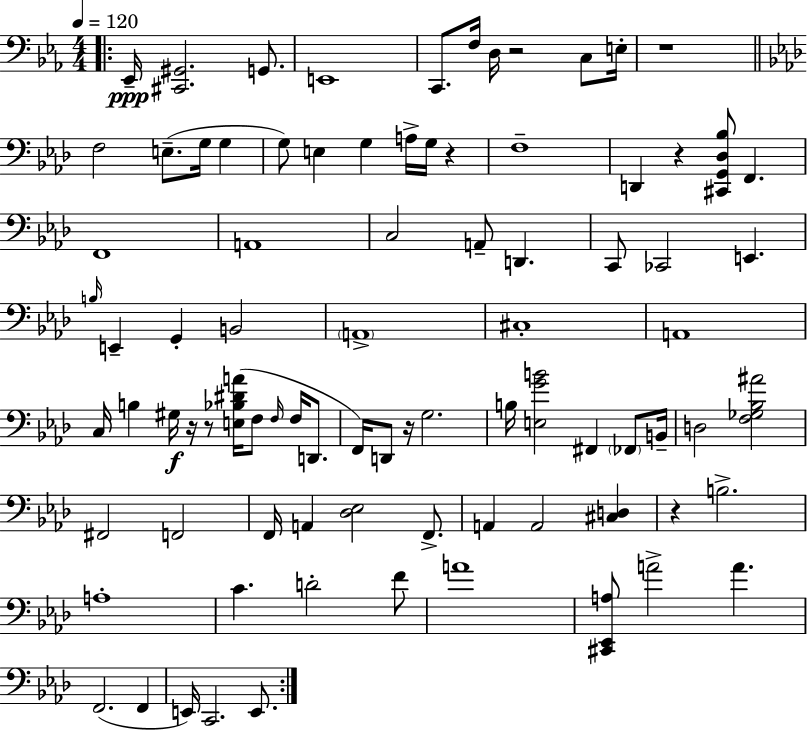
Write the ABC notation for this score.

X:1
T:
M:4/4
L:1/8
Q:1/4=120
K:Eb clef=bass
|: !ppp!!tenuto!E,,/2 [^C,,^G,,]6 =G,,3/2 | =E,,8 | C,,3/2 F,/2 D,/2 z4 C, .=E,/2 | z8 ||
K:Ab clef=bass
F,4 (!tenuto!=E,3/2 G,/2 G,2 | G,) =E,2 G,2 !accent!=A,/2 G,/2 z2 | !tenuto!F,8 | =D,,2 z2 [^C,,G,,_D,B,] F,,3 |
F,,8 | =A,,8 | C,4 !tenuto!=A,, =D,,3 | C,, _C,,4 =E,,3 |
{=B,/2} !tenuto!=E,,2 .G,,2 =B,,4 | !accent!=A,,8 | .^C,8 | =A,,8 |
C,/2 =B,2 !f!^G,/2 z/2 z ([=E,_B,^D=A]/2 F, {F,/2} F,/2 =D,,3/2 | F,,/2) =D,, z/2 G,6 | =B,/2 [=E,G=B]4 ^F,,2 _F,, !tenuto!=B,,/2 | =D,4 [F,_G,B,^A]4 |
^F,,4 =F,,4 | F,,/2 =A,,2 [D,E,]4 !accent!F,,3/2 | =A,,2 =A,,4 [^C,=D,]2 | z2 !accent!=B,6 |
.=A,8 | C3 .=D4 F | =A8 | [^C,,E,,=A,] !accent!=A4 =A3 |
(F,,6 F,,2 | =E,,/2) C,,6 =E,,3/2 :|